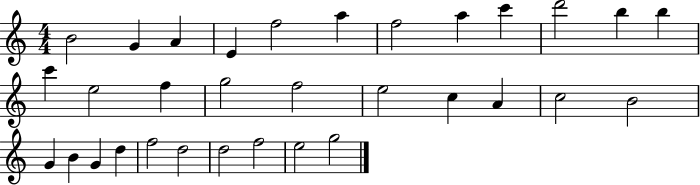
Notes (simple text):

B4/h G4/q A4/q E4/q F5/h A5/q F5/h A5/q C6/q D6/h B5/q B5/q C6/q E5/h F5/q G5/h F5/h E5/h C5/q A4/q C5/h B4/h G4/q B4/q G4/q D5/q F5/h D5/h D5/h F5/h E5/h G5/h